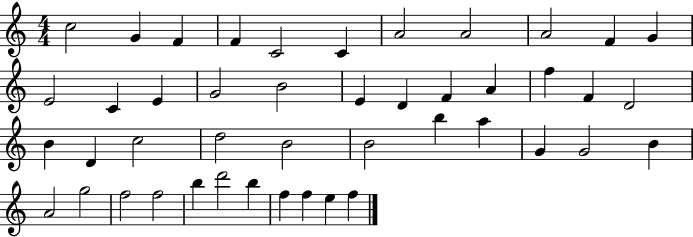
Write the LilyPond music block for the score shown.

{
  \clef treble
  \numericTimeSignature
  \time 4/4
  \key c \major
  c''2 g'4 f'4 | f'4 c'2 c'4 | a'2 a'2 | a'2 f'4 g'4 | \break e'2 c'4 e'4 | g'2 b'2 | e'4 d'4 f'4 a'4 | f''4 f'4 d'2 | \break b'4 d'4 c''2 | d''2 b'2 | b'2 b''4 a''4 | g'4 g'2 b'4 | \break a'2 g''2 | f''2 f''2 | b''4 d'''2 b''4 | f''4 f''4 e''4 f''4 | \break \bar "|."
}